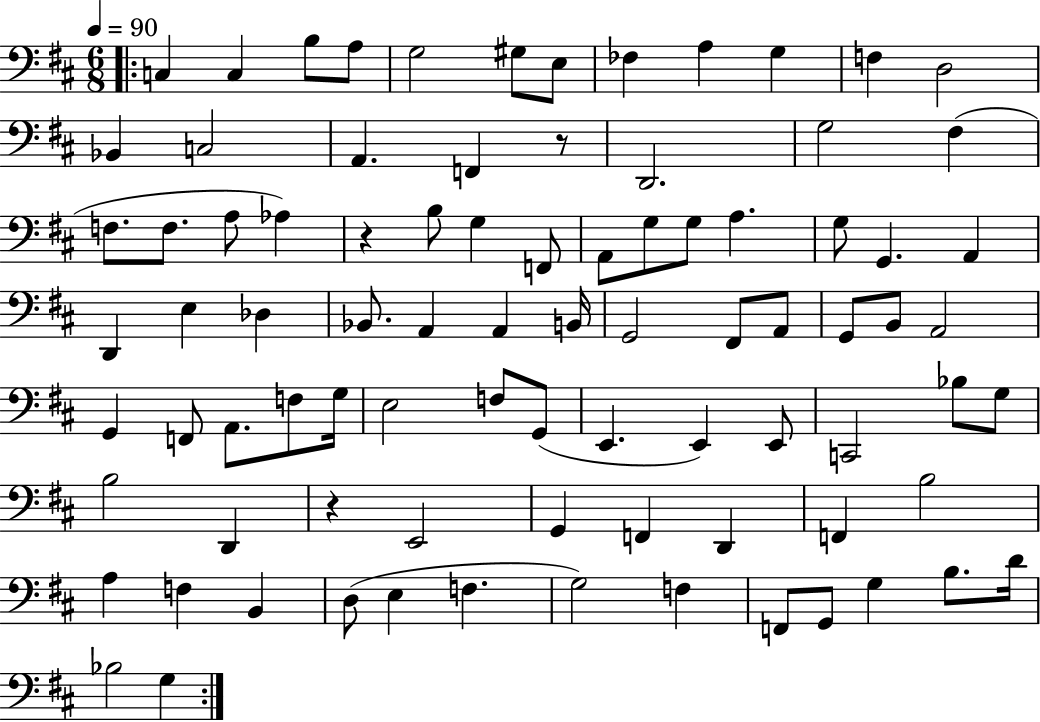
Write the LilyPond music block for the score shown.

{
  \clef bass
  \numericTimeSignature
  \time 6/8
  \key d \major
  \tempo 4 = 90
  \repeat volta 2 { \bar ".|:" c4 c4 b8 a8 | g2 gis8 e8 | fes4 a4 g4 | f4 d2 | \break bes,4 c2 | a,4. f,4 r8 | d,2. | g2 fis4( | \break f8. f8. a8 aes4) | r4 b8 g4 f,8 | a,8 g8 g8 a4. | g8 g,4. a,4 | \break d,4 e4 des4 | bes,8. a,4 a,4 b,16 | g,2 fis,8 a,8 | g,8 b,8 a,2 | \break g,4 f,8 a,8. f8 g16 | e2 f8 g,8( | e,4. e,4) e,8 | c,2 bes8 g8 | \break b2 d,4 | r4 e,2 | g,4 f,4 d,4 | f,4 b2 | \break a4 f4 b,4 | d8( e4 f4. | g2) f4 | f,8 g,8 g4 b8. d'16 | \break bes2 g4 | }
}